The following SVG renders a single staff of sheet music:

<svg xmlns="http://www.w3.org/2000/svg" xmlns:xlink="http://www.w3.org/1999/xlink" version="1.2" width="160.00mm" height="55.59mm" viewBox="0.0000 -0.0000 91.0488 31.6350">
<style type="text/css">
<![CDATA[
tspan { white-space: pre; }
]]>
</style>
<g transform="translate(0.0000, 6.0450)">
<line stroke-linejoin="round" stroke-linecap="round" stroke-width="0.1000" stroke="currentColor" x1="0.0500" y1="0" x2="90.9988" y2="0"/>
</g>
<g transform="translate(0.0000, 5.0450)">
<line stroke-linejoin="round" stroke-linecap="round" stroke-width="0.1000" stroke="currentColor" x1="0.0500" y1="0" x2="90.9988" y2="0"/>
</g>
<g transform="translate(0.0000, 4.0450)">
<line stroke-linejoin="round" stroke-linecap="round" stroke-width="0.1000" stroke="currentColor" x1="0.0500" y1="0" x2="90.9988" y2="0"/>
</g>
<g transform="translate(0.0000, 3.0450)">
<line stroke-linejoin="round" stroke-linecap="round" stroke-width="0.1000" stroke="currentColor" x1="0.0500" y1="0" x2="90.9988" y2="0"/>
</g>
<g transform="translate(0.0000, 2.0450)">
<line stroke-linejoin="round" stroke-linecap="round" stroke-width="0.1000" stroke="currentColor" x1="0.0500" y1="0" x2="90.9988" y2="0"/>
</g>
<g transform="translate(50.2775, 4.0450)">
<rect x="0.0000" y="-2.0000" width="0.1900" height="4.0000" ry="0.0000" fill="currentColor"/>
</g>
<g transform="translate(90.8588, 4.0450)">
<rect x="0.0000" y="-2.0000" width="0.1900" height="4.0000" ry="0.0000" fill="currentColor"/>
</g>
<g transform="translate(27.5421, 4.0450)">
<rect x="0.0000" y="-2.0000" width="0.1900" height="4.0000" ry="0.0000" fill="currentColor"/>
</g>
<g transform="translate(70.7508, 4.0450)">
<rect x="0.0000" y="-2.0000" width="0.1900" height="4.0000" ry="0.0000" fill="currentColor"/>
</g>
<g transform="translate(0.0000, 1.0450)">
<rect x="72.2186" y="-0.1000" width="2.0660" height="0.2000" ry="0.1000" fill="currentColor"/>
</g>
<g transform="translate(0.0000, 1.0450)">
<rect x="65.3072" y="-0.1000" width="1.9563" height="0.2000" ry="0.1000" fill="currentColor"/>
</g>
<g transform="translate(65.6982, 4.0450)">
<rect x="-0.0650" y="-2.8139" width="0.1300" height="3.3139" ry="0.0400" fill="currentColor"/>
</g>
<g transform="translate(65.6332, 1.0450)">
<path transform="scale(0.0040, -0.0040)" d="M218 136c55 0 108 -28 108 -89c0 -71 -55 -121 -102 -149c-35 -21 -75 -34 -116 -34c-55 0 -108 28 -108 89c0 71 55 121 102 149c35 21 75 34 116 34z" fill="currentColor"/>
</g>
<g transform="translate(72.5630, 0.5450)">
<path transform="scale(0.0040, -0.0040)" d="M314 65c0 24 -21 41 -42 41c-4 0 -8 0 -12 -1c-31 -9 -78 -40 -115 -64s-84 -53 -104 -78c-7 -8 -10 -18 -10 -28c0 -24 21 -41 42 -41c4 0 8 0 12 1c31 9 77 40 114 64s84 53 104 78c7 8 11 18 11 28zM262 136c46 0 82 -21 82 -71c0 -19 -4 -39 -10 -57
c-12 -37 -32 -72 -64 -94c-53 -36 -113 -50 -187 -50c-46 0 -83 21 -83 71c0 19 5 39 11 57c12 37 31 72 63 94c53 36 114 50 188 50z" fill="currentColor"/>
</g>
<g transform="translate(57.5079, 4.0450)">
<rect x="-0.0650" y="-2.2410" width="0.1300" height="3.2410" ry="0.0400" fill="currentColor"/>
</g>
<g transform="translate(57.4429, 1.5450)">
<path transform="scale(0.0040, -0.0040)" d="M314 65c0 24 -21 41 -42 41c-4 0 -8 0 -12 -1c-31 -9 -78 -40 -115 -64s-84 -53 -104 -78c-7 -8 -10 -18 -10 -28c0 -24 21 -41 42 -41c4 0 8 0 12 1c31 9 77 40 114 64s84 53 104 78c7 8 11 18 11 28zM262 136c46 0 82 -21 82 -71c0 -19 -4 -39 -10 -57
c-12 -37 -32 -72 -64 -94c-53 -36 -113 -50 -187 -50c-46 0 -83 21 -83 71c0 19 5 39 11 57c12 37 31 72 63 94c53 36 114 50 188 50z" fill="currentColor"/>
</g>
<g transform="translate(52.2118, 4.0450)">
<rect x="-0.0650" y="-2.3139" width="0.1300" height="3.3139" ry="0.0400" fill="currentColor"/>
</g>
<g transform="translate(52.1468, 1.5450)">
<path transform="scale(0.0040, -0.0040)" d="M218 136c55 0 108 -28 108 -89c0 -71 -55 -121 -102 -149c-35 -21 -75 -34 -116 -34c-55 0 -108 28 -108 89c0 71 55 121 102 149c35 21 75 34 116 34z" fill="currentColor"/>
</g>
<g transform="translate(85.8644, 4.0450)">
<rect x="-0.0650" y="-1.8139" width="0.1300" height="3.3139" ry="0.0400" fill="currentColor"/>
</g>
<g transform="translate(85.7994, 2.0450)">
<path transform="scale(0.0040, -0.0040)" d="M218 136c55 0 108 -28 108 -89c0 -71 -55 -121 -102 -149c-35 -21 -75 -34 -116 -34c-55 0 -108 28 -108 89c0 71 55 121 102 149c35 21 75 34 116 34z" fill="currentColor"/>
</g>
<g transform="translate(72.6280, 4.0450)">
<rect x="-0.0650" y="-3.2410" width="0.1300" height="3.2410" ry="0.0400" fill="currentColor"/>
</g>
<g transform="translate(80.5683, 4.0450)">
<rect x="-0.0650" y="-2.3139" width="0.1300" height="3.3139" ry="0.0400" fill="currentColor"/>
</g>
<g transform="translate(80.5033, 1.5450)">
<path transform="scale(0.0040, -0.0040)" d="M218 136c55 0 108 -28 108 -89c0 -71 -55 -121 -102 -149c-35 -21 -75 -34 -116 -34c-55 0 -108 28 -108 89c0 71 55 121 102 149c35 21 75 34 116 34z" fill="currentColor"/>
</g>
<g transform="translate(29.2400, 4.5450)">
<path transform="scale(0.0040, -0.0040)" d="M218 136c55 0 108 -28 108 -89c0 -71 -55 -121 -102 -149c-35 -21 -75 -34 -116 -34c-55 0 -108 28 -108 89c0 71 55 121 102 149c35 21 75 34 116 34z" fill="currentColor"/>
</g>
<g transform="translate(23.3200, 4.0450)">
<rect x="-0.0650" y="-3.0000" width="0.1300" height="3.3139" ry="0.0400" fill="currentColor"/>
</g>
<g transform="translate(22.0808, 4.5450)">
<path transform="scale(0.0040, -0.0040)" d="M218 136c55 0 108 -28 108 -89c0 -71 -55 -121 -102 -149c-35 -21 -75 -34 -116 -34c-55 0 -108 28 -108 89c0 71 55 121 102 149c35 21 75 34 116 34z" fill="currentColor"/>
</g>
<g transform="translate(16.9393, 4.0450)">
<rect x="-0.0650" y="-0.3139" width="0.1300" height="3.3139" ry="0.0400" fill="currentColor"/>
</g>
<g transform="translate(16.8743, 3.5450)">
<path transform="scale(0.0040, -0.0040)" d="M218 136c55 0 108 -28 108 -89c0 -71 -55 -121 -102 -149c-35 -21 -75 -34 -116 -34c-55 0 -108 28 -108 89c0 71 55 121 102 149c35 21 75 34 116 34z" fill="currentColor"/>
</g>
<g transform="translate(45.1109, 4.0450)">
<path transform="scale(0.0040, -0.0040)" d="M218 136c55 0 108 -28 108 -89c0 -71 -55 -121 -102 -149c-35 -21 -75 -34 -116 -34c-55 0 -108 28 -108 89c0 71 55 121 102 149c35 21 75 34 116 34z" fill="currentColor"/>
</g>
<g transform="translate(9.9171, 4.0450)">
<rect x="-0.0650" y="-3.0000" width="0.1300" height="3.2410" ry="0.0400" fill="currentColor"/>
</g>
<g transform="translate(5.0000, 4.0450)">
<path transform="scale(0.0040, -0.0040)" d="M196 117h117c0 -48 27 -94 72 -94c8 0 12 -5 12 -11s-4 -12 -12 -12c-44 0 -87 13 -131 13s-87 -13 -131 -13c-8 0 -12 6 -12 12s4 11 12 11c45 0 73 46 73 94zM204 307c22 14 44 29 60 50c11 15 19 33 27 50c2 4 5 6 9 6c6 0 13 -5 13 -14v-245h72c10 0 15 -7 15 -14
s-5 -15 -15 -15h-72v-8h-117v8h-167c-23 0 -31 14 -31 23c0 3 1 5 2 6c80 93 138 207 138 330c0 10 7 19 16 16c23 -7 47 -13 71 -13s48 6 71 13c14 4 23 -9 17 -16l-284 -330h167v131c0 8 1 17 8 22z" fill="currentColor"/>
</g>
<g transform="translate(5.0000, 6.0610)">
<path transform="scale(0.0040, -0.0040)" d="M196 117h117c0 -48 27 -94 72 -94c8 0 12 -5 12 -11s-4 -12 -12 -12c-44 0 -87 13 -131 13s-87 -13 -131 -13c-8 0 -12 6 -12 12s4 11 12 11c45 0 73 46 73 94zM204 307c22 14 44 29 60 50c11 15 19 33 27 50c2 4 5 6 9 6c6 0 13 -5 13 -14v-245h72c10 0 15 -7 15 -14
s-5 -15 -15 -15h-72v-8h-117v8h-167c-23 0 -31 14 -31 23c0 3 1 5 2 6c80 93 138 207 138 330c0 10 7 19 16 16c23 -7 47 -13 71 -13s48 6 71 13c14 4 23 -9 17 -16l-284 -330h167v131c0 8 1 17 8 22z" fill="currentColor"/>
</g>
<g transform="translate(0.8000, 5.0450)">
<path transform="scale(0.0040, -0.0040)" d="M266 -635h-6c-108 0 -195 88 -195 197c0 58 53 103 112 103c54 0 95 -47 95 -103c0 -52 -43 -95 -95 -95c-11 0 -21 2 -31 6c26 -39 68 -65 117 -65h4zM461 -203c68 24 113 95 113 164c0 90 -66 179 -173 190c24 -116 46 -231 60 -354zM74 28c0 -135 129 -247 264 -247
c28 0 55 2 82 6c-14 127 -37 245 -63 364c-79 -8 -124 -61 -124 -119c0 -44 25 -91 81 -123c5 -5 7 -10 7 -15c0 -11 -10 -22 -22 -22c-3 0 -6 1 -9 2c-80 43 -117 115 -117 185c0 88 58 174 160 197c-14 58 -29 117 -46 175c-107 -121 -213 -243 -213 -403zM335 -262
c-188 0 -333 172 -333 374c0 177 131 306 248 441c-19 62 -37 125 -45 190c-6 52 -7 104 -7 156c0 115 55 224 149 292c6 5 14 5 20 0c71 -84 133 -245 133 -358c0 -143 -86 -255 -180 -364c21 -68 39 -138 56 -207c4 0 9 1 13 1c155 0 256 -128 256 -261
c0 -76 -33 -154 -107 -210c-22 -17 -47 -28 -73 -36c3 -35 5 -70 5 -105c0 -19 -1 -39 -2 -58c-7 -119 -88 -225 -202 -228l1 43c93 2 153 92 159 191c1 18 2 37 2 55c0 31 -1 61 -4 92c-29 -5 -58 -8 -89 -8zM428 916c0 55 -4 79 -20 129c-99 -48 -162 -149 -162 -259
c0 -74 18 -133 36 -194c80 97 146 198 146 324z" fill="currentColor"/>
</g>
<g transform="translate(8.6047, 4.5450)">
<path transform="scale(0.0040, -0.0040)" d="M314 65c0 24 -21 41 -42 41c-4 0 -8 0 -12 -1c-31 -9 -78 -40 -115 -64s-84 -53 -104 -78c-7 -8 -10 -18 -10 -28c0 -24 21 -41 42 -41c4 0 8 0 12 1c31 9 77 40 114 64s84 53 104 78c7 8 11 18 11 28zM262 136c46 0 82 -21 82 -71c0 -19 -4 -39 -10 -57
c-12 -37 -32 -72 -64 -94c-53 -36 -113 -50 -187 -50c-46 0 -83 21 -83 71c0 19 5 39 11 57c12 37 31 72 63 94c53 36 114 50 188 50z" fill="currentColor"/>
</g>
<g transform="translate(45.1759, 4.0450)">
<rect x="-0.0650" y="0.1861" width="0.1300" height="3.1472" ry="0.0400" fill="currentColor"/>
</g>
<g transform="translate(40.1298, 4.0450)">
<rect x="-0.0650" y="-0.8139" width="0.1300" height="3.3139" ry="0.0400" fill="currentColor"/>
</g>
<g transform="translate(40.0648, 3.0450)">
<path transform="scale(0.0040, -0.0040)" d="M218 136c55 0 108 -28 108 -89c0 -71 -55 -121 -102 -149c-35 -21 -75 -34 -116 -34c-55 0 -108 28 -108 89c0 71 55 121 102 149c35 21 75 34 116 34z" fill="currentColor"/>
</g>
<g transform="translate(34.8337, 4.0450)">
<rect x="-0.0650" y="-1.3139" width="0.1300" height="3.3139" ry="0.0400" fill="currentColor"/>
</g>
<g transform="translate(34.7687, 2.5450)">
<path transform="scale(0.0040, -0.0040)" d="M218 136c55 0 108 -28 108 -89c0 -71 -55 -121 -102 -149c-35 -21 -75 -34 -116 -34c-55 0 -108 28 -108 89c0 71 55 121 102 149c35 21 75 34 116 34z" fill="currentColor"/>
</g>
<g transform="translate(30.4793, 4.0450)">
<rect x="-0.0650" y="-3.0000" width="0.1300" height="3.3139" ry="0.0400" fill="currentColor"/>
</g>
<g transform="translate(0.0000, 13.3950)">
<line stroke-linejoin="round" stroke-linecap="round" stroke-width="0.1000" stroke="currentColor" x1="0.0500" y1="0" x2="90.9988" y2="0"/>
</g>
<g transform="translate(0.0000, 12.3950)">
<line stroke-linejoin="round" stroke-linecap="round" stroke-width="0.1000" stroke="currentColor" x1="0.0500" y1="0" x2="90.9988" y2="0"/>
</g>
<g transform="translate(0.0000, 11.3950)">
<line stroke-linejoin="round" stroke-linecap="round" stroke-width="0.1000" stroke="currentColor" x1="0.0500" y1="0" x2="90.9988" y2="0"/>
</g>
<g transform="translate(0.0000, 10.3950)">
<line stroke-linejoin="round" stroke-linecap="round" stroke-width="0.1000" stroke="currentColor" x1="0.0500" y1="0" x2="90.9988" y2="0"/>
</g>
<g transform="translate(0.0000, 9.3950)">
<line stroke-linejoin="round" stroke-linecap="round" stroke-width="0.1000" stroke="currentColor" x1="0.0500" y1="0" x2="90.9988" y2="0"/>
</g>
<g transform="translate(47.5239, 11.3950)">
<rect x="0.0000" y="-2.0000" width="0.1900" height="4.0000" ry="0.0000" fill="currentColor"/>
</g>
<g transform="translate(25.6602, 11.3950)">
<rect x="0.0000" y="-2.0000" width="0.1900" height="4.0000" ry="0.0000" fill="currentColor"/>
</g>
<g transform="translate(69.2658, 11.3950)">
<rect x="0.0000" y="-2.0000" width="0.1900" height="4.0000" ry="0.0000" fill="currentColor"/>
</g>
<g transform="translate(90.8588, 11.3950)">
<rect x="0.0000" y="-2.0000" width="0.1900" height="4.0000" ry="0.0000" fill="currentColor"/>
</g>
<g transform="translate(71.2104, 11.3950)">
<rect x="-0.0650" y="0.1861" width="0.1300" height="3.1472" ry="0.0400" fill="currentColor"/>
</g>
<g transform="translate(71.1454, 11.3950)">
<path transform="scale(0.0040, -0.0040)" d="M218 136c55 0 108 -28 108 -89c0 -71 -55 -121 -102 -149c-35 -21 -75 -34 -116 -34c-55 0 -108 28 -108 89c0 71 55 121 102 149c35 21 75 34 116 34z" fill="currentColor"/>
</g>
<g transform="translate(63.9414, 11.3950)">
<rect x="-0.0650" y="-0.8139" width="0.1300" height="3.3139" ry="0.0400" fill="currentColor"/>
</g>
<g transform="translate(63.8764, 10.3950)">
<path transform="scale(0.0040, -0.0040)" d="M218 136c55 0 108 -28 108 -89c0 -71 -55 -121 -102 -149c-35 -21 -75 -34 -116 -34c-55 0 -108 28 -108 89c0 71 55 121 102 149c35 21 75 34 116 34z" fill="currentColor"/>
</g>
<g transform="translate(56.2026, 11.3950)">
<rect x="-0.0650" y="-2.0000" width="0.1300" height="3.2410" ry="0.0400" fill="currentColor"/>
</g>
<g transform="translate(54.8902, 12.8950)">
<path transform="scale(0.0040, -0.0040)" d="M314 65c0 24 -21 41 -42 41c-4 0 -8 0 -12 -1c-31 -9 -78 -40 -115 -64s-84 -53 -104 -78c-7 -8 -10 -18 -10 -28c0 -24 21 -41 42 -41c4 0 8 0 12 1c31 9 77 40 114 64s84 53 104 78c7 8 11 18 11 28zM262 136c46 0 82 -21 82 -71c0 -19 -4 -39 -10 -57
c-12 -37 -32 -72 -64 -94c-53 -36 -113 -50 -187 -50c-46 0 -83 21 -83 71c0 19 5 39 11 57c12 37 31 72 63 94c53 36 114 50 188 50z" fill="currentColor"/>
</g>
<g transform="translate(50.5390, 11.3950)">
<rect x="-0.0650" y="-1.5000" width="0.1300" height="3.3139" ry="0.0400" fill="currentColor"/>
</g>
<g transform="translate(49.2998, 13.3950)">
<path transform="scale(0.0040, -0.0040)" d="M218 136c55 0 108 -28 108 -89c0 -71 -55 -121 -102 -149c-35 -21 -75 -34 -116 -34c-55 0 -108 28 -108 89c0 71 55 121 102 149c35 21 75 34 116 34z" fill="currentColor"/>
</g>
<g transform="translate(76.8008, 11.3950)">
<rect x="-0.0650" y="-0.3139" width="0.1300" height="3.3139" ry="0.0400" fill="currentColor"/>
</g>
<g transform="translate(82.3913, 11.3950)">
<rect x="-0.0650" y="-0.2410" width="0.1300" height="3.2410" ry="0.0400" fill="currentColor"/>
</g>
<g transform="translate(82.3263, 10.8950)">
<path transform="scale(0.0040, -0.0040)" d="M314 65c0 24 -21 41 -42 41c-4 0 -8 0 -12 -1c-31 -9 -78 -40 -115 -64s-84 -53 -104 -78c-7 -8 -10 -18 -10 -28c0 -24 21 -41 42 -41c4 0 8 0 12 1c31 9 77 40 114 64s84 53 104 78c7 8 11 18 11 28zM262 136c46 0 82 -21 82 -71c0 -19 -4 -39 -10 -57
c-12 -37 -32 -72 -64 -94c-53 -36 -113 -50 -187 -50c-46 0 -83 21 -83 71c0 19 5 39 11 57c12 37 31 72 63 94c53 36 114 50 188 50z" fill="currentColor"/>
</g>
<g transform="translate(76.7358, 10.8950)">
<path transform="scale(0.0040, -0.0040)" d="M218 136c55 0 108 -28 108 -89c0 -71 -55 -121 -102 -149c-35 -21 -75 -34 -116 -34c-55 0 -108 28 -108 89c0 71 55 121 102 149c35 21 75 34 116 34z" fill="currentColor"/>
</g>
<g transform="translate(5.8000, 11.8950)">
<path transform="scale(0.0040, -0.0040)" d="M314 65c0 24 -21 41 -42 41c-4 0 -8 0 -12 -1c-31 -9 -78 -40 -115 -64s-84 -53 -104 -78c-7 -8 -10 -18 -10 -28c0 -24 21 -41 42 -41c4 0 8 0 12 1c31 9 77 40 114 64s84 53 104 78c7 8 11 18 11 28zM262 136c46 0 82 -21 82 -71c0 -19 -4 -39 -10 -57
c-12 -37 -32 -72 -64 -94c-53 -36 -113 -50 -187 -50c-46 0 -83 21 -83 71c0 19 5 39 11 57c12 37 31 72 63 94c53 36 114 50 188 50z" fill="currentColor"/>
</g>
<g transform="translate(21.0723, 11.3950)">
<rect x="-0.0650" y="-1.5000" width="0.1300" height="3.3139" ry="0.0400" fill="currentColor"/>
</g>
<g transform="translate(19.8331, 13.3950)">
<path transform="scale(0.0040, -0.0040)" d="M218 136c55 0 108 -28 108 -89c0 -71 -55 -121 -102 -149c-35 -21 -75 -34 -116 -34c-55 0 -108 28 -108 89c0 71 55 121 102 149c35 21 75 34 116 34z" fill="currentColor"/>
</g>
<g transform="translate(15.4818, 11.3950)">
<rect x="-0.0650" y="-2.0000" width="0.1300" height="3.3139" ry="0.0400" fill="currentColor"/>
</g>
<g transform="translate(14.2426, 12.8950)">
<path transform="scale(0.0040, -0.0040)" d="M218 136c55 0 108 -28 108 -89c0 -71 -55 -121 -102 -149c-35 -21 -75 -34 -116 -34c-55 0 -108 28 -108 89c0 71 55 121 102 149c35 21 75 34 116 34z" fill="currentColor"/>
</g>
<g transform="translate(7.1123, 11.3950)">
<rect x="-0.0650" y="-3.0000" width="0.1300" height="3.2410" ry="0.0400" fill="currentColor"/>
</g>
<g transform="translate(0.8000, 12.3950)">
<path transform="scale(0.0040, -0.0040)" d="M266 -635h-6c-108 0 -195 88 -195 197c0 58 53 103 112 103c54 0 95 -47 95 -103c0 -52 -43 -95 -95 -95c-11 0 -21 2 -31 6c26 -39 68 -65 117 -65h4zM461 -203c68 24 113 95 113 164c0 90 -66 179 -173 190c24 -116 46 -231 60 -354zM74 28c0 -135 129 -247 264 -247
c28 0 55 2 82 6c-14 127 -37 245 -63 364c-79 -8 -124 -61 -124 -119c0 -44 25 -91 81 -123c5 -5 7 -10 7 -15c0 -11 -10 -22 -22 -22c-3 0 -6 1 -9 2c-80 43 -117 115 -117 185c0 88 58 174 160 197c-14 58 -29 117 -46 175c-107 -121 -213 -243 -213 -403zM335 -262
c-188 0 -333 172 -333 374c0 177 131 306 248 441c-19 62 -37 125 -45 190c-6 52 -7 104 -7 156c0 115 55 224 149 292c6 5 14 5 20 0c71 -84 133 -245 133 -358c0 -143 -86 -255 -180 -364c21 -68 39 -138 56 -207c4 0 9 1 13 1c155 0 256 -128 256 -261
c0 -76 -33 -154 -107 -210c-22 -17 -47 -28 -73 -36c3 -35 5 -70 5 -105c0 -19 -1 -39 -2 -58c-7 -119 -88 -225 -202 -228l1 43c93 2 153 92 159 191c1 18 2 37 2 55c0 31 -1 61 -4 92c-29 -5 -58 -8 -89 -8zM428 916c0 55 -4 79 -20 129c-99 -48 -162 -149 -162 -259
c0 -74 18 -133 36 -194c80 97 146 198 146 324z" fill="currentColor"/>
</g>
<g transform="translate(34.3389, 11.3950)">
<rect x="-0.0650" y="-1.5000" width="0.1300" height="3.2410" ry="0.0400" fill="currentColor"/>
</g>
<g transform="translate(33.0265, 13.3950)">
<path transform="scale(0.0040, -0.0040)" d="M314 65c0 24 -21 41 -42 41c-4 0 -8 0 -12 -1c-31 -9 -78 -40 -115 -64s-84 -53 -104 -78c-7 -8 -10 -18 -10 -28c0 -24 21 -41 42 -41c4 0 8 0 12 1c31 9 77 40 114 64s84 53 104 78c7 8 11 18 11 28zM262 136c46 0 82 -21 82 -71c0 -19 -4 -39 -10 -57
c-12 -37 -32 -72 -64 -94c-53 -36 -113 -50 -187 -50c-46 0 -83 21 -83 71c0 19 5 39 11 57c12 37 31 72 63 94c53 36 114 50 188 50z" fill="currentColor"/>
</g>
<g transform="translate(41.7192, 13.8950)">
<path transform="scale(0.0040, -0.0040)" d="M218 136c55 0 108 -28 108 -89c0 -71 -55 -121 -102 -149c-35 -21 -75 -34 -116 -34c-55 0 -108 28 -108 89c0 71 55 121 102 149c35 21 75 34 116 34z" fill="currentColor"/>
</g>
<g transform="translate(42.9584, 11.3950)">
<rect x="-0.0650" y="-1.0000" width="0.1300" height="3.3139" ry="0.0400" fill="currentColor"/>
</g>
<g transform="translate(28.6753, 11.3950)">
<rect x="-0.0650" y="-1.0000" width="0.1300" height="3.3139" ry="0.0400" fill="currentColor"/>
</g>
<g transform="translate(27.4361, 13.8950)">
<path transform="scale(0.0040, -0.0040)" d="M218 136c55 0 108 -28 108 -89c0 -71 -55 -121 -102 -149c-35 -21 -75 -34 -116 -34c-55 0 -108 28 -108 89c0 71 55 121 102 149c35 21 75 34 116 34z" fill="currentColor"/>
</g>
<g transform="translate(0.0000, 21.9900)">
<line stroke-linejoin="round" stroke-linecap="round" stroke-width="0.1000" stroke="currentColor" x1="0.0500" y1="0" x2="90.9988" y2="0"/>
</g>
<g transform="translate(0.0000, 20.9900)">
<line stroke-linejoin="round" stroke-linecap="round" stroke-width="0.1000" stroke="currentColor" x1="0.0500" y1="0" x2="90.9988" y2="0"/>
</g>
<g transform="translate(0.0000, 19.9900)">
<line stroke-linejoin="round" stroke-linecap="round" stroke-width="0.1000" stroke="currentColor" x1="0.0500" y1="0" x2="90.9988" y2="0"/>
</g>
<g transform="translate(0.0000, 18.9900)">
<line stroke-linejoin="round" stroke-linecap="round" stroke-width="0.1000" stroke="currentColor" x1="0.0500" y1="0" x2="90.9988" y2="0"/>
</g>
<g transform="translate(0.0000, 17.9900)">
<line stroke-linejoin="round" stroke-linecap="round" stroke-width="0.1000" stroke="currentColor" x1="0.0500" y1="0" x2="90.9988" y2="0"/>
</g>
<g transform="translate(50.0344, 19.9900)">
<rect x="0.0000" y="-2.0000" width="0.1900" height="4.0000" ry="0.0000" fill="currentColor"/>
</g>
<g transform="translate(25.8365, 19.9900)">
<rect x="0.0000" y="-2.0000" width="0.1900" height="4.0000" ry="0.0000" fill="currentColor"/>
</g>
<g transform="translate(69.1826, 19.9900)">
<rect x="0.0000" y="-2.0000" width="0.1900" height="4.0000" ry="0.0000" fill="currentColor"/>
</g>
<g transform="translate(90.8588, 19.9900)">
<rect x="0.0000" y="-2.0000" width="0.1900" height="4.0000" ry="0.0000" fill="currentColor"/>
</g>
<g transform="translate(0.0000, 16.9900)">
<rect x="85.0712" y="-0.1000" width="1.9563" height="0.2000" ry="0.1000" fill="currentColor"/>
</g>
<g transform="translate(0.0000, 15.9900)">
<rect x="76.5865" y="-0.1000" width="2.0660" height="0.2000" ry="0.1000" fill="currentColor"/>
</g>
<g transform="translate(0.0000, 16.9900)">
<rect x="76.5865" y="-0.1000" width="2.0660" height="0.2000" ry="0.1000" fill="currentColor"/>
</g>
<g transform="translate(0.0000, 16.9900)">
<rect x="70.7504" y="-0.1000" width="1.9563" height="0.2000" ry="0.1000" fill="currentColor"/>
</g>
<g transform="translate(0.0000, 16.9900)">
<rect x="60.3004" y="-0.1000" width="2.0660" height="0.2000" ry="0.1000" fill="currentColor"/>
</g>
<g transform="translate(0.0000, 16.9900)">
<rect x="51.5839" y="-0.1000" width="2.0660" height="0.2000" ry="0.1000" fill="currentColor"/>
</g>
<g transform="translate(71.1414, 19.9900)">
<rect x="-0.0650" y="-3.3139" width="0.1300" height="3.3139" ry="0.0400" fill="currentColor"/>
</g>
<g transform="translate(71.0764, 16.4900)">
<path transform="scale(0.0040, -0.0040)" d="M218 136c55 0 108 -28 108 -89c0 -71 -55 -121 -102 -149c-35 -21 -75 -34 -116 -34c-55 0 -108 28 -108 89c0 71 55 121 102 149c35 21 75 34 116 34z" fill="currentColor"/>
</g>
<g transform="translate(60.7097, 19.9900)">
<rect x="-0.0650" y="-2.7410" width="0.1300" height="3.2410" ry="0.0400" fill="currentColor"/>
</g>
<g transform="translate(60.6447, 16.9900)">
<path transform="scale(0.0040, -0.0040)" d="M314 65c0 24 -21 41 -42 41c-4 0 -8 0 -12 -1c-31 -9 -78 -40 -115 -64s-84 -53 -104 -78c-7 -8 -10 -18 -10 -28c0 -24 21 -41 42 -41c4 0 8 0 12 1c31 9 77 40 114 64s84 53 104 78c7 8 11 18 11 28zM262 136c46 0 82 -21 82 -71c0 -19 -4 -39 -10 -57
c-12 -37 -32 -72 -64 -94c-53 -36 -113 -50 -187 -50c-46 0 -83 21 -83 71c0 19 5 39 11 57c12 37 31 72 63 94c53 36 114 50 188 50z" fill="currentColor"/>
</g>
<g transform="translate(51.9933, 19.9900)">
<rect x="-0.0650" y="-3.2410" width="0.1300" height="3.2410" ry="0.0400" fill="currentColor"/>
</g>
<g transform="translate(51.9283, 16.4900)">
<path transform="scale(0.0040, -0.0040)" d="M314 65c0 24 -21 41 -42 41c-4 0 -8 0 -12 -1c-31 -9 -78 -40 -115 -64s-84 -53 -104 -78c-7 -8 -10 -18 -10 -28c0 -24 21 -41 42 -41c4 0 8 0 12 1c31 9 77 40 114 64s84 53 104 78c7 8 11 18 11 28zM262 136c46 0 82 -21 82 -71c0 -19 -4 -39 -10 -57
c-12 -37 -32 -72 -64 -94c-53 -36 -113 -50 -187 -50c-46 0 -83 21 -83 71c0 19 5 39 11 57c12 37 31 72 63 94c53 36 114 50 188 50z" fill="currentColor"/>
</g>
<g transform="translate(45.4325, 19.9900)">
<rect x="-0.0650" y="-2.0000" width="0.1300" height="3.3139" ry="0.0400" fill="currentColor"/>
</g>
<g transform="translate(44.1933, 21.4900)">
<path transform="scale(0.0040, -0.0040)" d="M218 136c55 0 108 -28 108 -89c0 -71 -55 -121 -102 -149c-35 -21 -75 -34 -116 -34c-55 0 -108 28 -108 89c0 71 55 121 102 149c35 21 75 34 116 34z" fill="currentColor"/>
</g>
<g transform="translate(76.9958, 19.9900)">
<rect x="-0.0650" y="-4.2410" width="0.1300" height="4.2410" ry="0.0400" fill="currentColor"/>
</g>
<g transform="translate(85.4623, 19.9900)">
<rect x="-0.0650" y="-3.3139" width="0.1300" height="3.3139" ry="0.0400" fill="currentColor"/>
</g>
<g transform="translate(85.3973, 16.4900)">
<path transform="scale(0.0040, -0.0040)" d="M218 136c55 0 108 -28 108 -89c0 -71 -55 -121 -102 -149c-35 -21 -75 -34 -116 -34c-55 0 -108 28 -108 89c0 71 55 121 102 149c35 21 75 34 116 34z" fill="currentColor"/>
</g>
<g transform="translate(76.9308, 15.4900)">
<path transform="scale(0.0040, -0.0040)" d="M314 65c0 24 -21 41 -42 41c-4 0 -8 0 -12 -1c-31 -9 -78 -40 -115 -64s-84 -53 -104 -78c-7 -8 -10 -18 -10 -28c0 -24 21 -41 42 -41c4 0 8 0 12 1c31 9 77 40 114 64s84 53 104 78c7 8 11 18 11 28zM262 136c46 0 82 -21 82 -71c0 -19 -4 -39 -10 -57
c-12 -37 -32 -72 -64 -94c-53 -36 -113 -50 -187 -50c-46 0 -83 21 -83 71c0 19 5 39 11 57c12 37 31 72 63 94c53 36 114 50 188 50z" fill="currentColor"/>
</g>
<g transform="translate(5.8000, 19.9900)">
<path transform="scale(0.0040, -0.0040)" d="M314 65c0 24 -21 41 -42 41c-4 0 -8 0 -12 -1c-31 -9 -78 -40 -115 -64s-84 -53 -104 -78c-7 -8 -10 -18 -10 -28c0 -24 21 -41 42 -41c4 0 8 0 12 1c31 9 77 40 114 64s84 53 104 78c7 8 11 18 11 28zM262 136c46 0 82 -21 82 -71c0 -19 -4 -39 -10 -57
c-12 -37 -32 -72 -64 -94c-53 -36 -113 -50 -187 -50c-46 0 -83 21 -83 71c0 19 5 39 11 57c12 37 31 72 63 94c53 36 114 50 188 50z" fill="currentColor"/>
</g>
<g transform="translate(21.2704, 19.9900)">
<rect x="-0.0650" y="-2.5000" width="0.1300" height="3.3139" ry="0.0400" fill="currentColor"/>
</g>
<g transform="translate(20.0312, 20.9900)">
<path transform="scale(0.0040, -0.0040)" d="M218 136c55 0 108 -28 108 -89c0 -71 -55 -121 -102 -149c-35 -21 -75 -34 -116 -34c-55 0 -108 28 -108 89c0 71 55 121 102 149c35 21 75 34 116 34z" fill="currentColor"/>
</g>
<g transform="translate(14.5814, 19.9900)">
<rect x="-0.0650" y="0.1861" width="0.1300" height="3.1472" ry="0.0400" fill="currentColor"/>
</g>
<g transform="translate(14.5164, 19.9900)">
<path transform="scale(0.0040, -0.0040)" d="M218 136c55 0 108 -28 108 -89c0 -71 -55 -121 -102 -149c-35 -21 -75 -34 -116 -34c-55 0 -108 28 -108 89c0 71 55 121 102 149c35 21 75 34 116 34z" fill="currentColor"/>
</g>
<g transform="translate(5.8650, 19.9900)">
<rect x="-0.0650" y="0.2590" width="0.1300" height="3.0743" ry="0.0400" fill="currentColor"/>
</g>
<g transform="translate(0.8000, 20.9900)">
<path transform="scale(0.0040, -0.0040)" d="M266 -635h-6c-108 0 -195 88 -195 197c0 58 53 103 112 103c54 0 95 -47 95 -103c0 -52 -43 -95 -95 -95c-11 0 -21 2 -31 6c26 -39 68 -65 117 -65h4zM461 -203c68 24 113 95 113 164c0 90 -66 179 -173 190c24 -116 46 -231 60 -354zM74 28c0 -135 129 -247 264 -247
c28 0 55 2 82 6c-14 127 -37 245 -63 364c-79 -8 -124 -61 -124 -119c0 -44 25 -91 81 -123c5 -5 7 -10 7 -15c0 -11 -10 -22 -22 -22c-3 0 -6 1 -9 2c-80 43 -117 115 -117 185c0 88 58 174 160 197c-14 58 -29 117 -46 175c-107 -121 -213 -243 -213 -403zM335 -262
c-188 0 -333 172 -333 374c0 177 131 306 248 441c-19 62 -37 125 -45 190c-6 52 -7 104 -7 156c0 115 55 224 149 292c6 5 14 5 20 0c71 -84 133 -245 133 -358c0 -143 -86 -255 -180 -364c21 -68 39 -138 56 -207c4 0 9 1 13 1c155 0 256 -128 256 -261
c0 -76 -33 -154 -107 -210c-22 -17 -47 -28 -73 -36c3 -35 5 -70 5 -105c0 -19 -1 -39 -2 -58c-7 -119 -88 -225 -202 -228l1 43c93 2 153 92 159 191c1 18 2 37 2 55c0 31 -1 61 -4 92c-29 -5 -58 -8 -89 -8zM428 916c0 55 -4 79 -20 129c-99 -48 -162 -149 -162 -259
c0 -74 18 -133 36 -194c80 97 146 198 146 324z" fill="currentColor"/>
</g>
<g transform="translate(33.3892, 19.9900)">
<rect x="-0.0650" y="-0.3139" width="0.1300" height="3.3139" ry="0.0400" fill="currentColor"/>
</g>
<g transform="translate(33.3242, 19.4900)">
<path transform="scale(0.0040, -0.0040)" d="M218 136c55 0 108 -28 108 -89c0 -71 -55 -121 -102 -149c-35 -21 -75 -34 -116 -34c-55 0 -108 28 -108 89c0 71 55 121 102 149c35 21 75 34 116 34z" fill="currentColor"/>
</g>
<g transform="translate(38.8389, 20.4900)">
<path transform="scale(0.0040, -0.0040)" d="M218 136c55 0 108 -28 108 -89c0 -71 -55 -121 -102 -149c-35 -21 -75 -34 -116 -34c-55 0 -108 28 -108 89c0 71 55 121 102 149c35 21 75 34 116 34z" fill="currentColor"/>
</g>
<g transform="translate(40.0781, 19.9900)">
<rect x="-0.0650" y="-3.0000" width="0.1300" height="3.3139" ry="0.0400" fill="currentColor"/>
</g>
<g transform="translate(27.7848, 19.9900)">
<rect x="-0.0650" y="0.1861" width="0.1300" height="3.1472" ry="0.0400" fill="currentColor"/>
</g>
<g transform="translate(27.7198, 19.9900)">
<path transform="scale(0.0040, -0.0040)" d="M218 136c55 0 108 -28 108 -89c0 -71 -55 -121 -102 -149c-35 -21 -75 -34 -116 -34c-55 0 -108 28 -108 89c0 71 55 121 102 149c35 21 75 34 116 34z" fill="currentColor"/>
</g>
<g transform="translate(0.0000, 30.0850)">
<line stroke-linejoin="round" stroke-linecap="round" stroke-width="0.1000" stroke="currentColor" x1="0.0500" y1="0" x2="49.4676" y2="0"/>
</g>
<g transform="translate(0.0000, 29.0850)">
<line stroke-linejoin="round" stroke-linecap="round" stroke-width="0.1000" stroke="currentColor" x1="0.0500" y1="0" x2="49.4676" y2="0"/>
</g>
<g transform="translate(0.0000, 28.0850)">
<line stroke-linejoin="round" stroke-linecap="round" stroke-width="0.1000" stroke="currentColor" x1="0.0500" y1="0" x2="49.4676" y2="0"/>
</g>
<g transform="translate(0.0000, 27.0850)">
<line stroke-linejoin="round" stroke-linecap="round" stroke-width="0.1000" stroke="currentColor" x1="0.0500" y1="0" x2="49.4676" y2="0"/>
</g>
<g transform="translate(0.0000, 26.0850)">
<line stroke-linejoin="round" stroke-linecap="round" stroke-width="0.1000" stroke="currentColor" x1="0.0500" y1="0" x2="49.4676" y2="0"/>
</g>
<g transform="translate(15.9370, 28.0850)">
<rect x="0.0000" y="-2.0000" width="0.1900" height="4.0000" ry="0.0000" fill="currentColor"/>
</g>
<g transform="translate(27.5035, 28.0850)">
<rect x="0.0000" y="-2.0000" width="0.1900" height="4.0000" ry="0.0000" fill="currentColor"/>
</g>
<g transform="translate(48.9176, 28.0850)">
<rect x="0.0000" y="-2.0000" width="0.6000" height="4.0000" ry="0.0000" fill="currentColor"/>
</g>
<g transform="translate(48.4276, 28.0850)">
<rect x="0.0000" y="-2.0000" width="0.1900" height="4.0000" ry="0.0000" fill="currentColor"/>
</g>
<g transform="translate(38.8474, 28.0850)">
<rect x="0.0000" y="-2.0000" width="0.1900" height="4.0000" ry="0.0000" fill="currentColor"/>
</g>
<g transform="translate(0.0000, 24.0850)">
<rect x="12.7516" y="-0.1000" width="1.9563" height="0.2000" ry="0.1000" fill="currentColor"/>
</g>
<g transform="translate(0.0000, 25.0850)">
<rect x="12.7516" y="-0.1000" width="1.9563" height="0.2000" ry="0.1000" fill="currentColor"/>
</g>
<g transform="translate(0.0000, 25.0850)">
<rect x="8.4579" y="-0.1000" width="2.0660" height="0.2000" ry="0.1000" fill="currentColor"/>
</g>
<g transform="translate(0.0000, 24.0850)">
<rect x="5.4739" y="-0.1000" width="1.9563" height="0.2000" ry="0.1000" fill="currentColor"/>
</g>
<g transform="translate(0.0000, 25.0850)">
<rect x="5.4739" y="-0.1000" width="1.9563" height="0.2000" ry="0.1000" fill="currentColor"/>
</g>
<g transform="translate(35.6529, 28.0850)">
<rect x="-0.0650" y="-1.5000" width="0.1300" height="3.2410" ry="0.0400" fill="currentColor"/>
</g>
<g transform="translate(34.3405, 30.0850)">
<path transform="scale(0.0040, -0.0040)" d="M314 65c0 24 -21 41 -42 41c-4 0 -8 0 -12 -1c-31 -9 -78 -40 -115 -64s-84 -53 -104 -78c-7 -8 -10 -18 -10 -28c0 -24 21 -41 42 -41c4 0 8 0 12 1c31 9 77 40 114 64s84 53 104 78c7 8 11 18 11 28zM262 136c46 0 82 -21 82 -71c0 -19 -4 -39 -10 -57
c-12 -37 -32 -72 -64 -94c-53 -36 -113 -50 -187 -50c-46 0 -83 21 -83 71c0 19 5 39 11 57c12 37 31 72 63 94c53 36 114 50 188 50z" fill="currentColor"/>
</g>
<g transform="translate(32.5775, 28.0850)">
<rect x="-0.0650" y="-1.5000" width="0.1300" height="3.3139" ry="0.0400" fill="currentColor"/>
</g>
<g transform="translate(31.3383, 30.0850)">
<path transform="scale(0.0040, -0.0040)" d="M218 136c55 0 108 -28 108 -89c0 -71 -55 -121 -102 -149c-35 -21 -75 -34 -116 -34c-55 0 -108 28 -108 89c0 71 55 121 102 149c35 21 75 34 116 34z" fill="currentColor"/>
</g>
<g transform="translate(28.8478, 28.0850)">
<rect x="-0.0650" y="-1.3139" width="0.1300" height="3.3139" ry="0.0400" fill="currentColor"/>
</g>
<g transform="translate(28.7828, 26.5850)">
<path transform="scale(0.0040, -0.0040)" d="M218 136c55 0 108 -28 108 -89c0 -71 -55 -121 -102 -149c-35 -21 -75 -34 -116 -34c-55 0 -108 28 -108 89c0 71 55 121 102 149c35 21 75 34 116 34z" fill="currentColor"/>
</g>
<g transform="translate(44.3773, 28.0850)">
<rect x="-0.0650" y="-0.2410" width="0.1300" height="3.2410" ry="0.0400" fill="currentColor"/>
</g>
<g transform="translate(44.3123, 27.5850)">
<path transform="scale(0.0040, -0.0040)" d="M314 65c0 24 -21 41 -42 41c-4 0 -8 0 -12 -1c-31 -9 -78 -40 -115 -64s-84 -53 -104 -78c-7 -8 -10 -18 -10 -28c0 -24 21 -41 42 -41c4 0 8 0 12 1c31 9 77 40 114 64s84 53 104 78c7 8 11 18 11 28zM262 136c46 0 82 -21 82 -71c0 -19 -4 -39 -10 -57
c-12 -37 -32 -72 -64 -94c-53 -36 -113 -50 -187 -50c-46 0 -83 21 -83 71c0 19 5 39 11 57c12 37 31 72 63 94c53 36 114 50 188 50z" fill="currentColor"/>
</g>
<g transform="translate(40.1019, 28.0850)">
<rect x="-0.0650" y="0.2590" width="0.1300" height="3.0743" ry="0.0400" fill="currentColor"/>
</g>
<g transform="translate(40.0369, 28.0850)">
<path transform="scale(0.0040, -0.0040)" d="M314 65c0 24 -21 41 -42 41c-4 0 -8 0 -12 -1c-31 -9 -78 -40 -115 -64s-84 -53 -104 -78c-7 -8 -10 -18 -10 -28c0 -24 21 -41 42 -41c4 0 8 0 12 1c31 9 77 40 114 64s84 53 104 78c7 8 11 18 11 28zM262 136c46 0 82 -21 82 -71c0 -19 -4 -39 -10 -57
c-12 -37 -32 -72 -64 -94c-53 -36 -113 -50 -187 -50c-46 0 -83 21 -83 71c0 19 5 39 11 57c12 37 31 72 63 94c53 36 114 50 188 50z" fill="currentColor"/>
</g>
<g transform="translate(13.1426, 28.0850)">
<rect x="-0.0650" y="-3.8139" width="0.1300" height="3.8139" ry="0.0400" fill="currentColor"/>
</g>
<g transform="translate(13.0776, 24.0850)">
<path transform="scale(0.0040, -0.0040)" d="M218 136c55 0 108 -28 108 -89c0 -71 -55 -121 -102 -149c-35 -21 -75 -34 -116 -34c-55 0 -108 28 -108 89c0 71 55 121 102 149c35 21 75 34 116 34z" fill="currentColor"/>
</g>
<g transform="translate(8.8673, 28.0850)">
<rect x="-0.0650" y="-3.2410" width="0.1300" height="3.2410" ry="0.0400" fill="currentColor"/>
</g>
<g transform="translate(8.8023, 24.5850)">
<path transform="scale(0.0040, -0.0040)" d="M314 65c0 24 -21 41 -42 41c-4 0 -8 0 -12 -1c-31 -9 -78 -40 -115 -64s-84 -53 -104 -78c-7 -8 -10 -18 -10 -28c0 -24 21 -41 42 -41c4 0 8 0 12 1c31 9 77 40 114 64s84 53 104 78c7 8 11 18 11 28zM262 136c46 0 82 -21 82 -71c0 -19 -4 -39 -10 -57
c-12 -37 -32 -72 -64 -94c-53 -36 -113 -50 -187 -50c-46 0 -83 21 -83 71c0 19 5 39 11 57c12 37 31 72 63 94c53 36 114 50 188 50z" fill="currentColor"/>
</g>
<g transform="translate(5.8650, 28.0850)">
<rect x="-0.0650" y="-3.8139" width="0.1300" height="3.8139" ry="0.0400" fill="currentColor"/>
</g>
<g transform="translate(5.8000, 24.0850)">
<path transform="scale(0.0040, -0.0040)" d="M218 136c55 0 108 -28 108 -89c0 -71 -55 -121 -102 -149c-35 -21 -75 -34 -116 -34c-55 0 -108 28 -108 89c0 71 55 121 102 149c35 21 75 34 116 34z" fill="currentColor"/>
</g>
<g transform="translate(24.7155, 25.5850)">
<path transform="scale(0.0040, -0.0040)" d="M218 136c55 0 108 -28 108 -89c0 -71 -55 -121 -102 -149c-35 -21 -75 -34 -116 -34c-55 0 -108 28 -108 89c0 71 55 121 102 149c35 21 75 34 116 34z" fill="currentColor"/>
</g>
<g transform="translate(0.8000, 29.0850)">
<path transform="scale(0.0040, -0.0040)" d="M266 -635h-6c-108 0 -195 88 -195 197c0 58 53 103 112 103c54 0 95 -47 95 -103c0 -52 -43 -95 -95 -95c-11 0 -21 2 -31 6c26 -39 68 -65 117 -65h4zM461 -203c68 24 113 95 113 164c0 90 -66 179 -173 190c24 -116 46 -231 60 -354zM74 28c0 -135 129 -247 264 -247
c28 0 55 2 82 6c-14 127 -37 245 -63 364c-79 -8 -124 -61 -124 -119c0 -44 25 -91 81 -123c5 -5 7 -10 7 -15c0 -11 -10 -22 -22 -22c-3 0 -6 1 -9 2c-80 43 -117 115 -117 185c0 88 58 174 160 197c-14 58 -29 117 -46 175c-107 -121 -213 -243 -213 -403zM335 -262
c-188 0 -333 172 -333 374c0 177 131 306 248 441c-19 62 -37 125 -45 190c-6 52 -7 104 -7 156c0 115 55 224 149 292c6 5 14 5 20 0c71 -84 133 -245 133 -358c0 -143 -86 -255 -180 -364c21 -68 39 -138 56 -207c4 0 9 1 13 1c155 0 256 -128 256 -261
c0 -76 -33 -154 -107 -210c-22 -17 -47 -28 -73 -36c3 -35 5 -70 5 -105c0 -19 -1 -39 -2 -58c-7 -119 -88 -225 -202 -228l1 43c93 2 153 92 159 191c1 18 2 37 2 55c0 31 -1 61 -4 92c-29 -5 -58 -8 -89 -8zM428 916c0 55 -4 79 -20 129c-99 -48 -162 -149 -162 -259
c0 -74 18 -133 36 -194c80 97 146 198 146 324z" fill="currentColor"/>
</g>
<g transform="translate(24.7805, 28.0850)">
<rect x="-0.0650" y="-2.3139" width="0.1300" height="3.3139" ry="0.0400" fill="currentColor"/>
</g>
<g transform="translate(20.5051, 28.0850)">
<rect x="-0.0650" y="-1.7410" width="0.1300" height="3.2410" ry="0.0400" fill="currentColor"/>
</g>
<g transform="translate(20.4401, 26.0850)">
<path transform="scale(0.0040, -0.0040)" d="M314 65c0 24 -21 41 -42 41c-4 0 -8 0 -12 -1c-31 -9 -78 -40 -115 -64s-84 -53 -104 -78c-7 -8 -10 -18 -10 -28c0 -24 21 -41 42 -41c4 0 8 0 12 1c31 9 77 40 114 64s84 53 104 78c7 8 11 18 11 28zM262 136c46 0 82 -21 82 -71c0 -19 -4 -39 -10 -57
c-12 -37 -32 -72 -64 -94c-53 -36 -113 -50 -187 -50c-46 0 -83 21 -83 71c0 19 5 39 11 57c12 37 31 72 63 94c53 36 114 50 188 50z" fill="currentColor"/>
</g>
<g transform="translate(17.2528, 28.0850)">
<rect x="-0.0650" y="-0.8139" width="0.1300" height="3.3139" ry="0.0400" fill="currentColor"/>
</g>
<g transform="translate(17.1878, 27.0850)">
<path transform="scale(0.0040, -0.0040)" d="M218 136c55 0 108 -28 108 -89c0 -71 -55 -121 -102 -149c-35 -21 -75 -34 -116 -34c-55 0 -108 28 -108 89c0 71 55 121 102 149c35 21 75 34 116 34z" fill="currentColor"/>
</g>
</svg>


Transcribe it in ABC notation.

X:1
T:
M:4/4
L:1/8
K:C
A4 c2 A2 | A2 e2 d2 B2 | g2 g4 a2 | b4 g2 f2 |
A4 F2 E2 | D2 E4 D2 | E2 F4 d2 | B2 c2 c4 |
B4 B2 G2 | B2 c2 A2 F2 | b4 a4 | b2 d'4 b2 |
c'2 b4 c'2 | d2 f4 g2 | e2 E2 E4 | B4 c4 |]